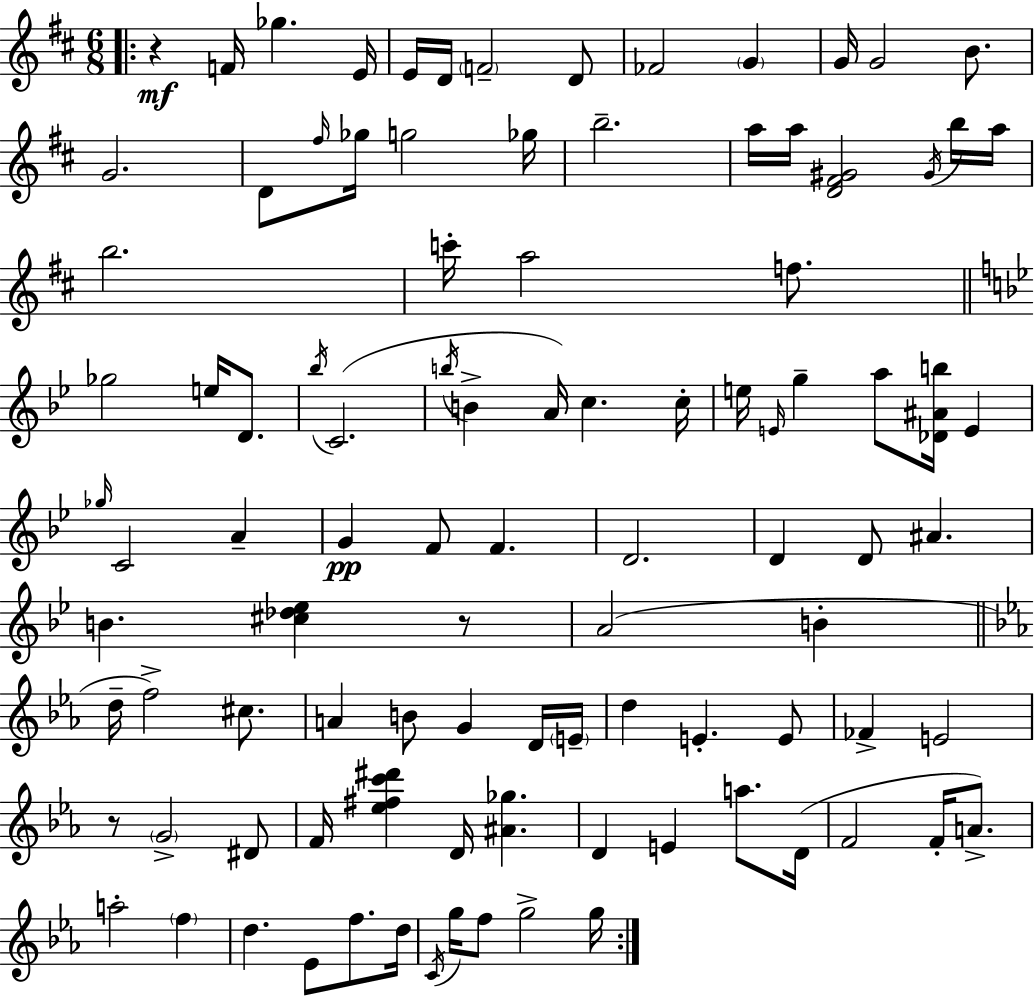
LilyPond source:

{
  \clef treble
  \numericTimeSignature
  \time 6/8
  \key d \major
  \repeat volta 2 { \bar ".|:" r4\mf f'16 ges''4. e'16 | e'16 d'16 \parenthesize f'2-- d'8 | fes'2 \parenthesize g'4 | g'16 g'2 b'8. | \break g'2. | d'8 \grace { fis''16 } ges''16 g''2 ges''16 | b''2.-- | a''16 a''16 <d' fis' gis'>2 \acciaccatura { gis'16 } b''16 a''16 | \break b''2. | c'''16-. a''2 f''8. | \bar "||" \break \key g \minor ges''2 e''16 d'8. | \acciaccatura { bes''16 } c'2.( | \acciaccatura { b''16 } b'4-> a'16) c''4. c''16-. | e''16 \grace { e'16 } g''4-- a''8 <des' ais' b''>16 e'4 | \break \grace { ges''16 } c'2 a'4-- | g'4\pp f'8 f'4. | d'2. | d'4 d'8 ais'4. | \break b'4. <cis'' des'' ees''>4 r8 | a'2( b'4-. | \bar "||" \break \key ees \major d''16-- f''2->) cis''8. | a'4 b'8 g'4 d'16 \parenthesize e'16-- | d''4 e'4.-. e'8 | fes'4-> e'2 | \break r8 \parenthesize g'2-> dis'8 | f'16 <ees'' fis'' c''' dis'''>4 d'16 <ais' ges''>4. | d'4 e'4 a''8. d'16( | f'2 f'16-. a'8.->) | \break a''2-. \parenthesize f''4 | d''4. ees'8 f''8. d''16 | \acciaccatura { c'16 } g''16 f''8 g''2-> g''16 | }
}